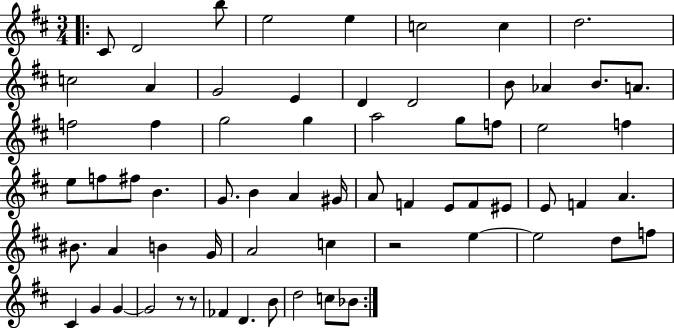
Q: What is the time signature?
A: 3/4